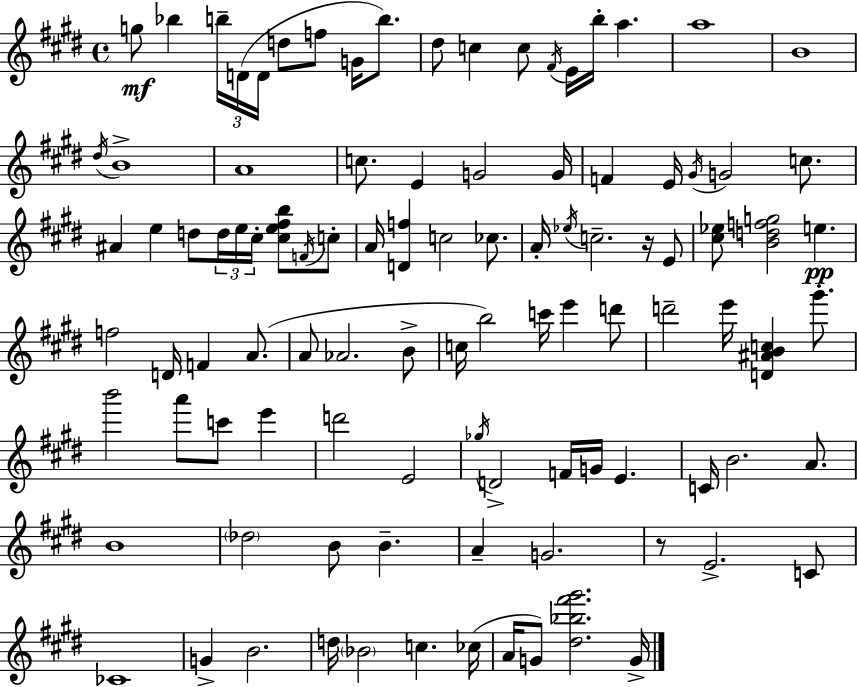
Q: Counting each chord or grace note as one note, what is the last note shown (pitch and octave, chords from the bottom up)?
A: G4